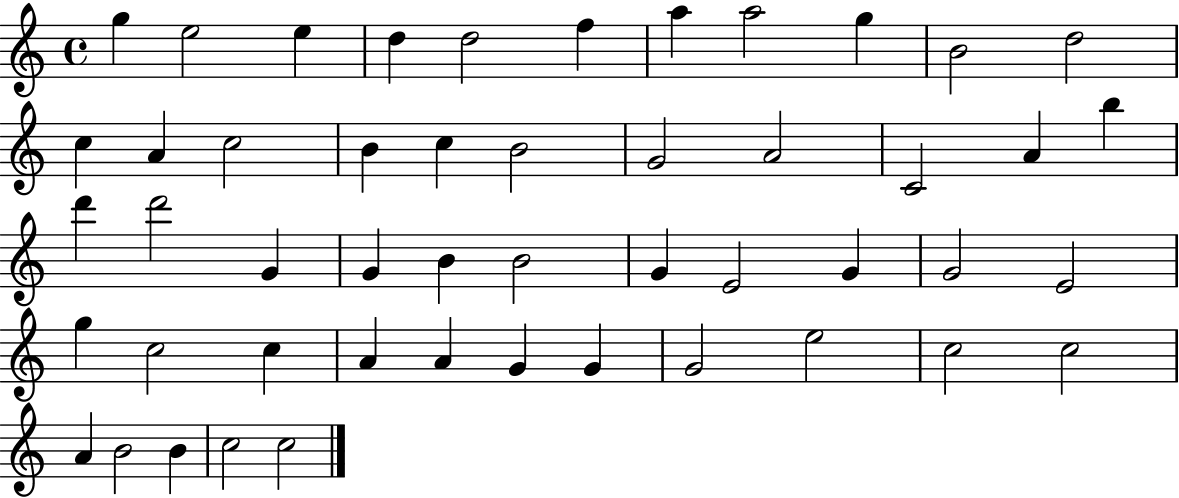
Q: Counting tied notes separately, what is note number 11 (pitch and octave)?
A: D5